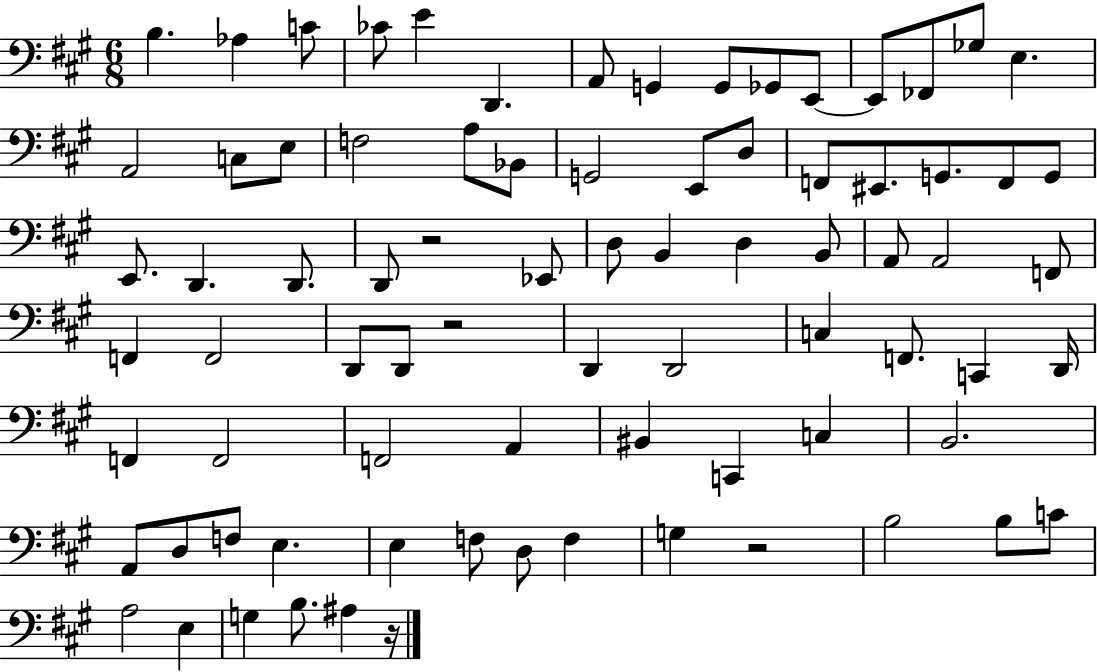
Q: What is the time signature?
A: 6/8